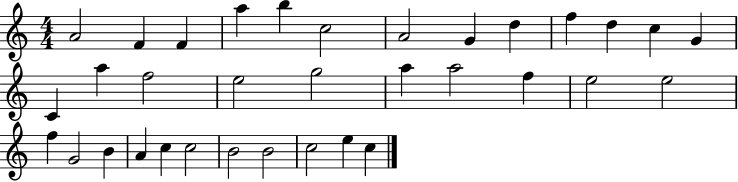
X:1
T:
M:4/4
L:1/8
K:C
A4 F2 F2 | a2 b2 c4 | A4 G2 d2 | f2 d2 c2 G2 |
C2 a2 f4 | e4 g4 | a2 a4 f2 | e4 e4 |
f2 G4 B2 | A2 c2 c4 | B4 B4 | c4 e2 c2 |]